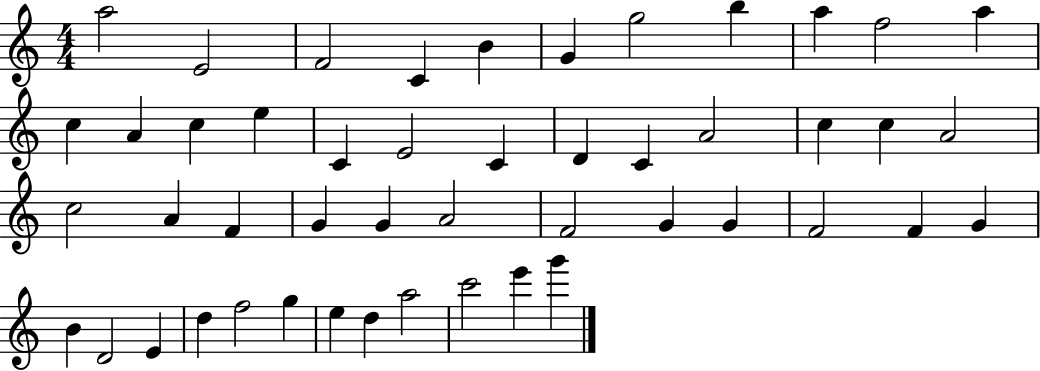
{
  \clef treble
  \numericTimeSignature
  \time 4/4
  \key c \major
  a''2 e'2 | f'2 c'4 b'4 | g'4 g''2 b''4 | a''4 f''2 a''4 | \break c''4 a'4 c''4 e''4 | c'4 e'2 c'4 | d'4 c'4 a'2 | c''4 c''4 a'2 | \break c''2 a'4 f'4 | g'4 g'4 a'2 | f'2 g'4 g'4 | f'2 f'4 g'4 | \break b'4 d'2 e'4 | d''4 f''2 g''4 | e''4 d''4 a''2 | c'''2 e'''4 g'''4 | \break \bar "|."
}